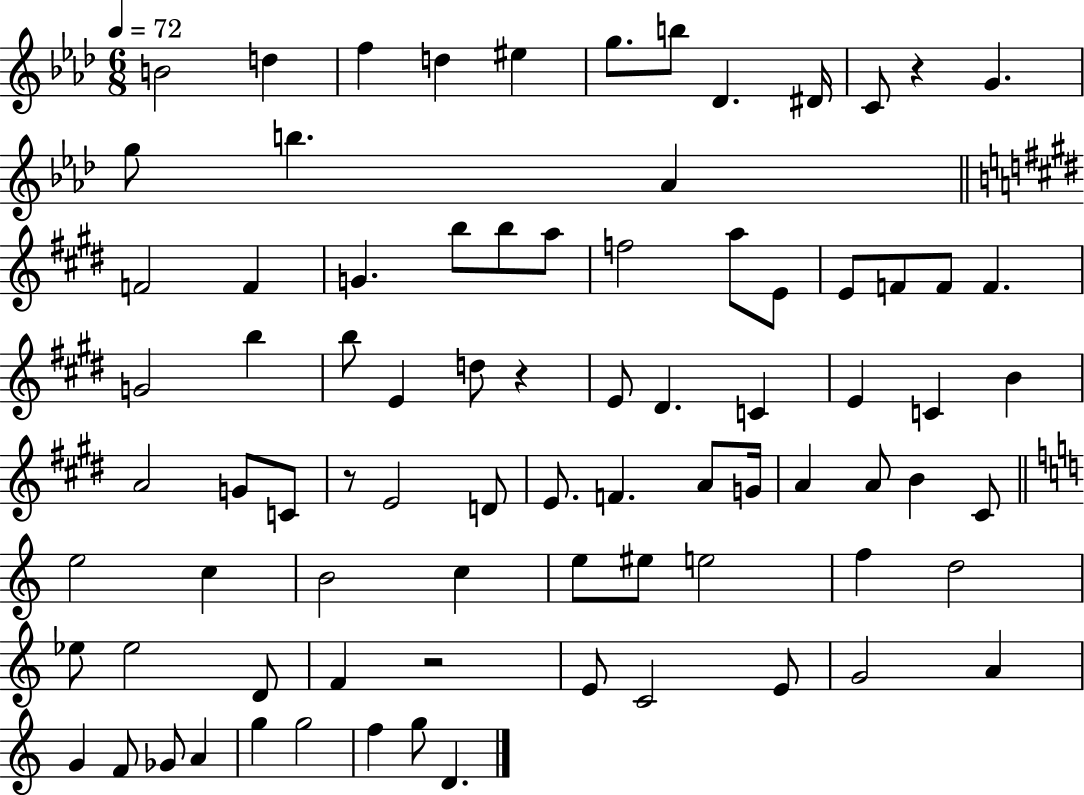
{
  \clef treble
  \numericTimeSignature
  \time 6/8
  \key aes \major
  \tempo 4 = 72
  b'2 d''4 | f''4 d''4 eis''4 | g''8. b''8 des'4. dis'16 | c'8 r4 g'4. | \break g''8 b''4. aes'4 | \bar "||" \break \key e \major f'2 f'4 | g'4. b''8 b''8 a''8 | f''2 a''8 e'8 | e'8 f'8 f'8 f'4. | \break g'2 b''4 | b''8 e'4 d''8 r4 | e'8 dis'4. c'4 | e'4 c'4 b'4 | \break a'2 g'8 c'8 | r8 e'2 d'8 | e'8. f'4. a'8 g'16 | a'4 a'8 b'4 cis'8 | \break \bar "||" \break \key c \major e''2 c''4 | b'2 c''4 | e''8 eis''8 e''2 | f''4 d''2 | \break ees''8 ees''2 d'8 | f'4 r2 | e'8 c'2 e'8 | g'2 a'4 | \break g'4 f'8 ges'8 a'4 | g''4 g''2 | f''4 g''8 d'4. | \bar "|."
}